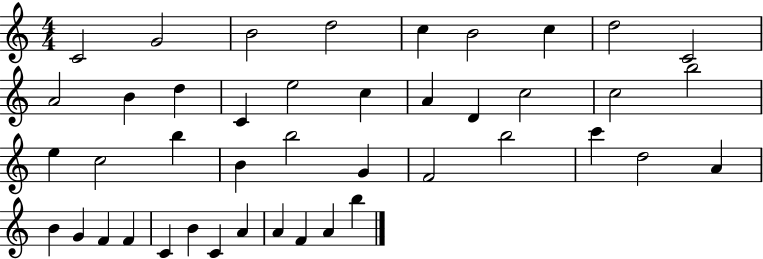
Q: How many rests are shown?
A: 0